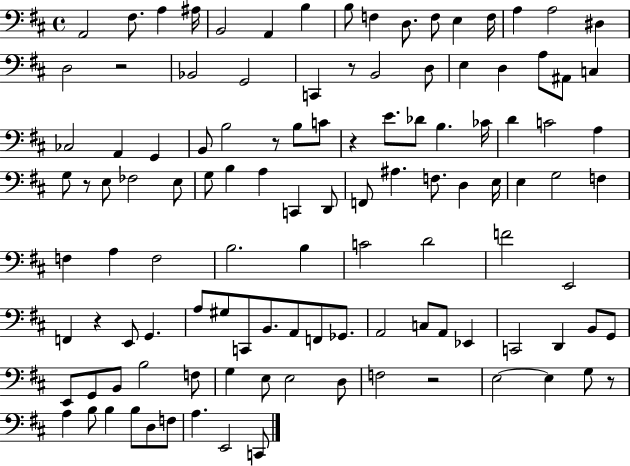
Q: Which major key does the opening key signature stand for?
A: D major